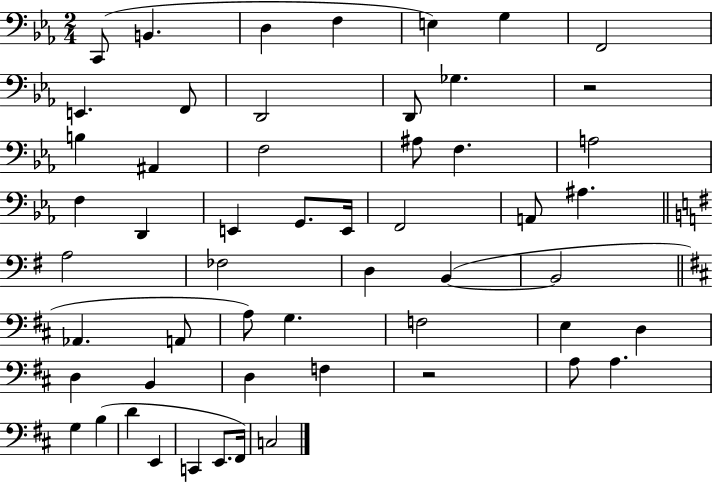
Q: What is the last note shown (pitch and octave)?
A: C3